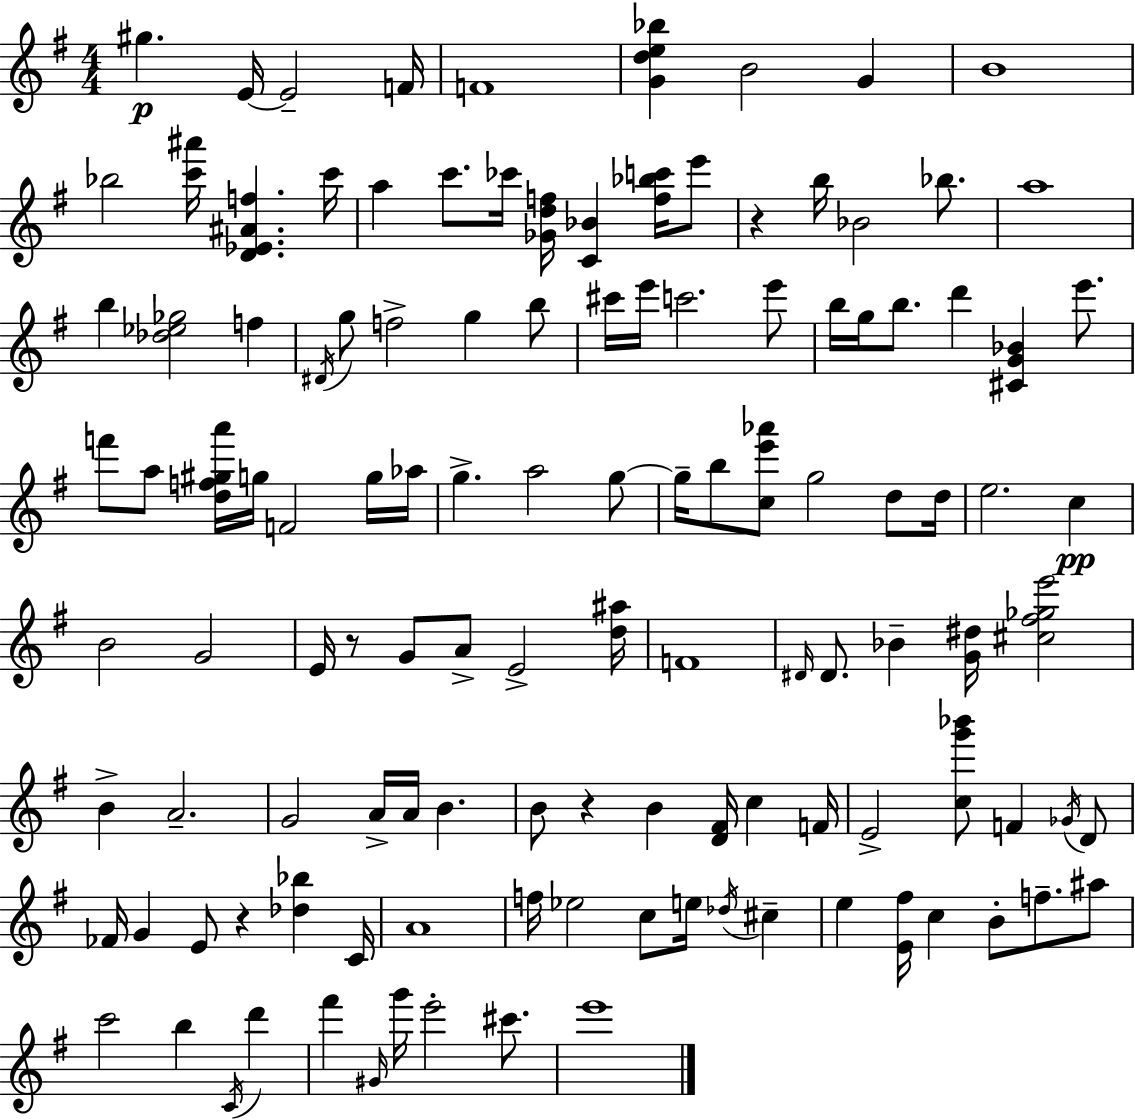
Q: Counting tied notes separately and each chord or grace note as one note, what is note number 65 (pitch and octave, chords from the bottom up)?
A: A4